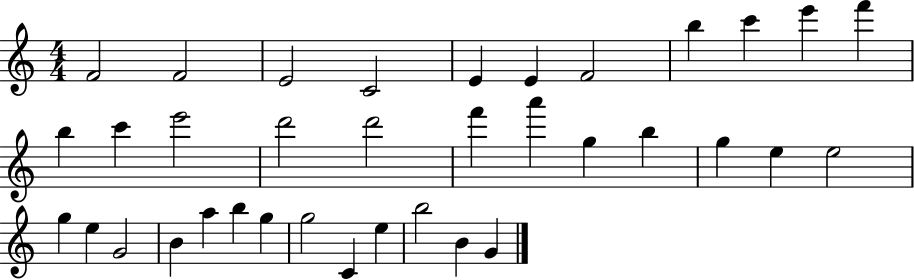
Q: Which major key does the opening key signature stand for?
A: C major